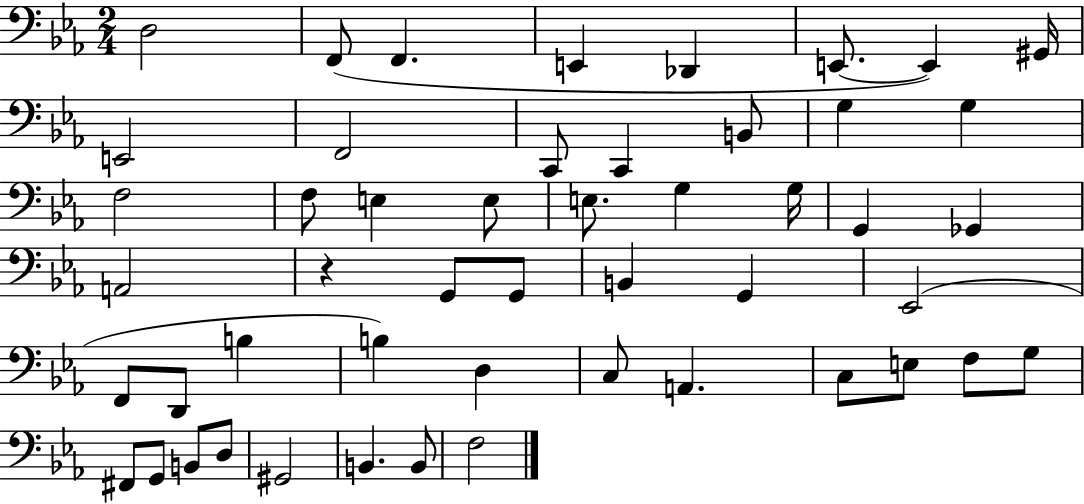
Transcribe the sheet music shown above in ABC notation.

X:1
T:
M:2/4
L:1/8
K:Eb clef=bass
D,4 | (F,, F,,3 | =E,,2 _D,,2 | =E,,3/2- =E,,2) ^G,,/2 |
=E,,4 | F,,4 | C,, C,,2 =B,, | G,2 G,2 |
F,4 | F, =E,2 =E, | =E,3/2 G,2 G,/2 | G,,2 _G,,2 |
=A,,4 | z2 G,, G,, | =B,,2 G,,2 | (E,,4 |
F,, D,, =B,2 | =B,2) D,2 | C, =A,,3 | C, =E, F, G, |
^F,, G,, =B,, D, | ^G,,4 | =B,,3 =B,, | F,4 |]